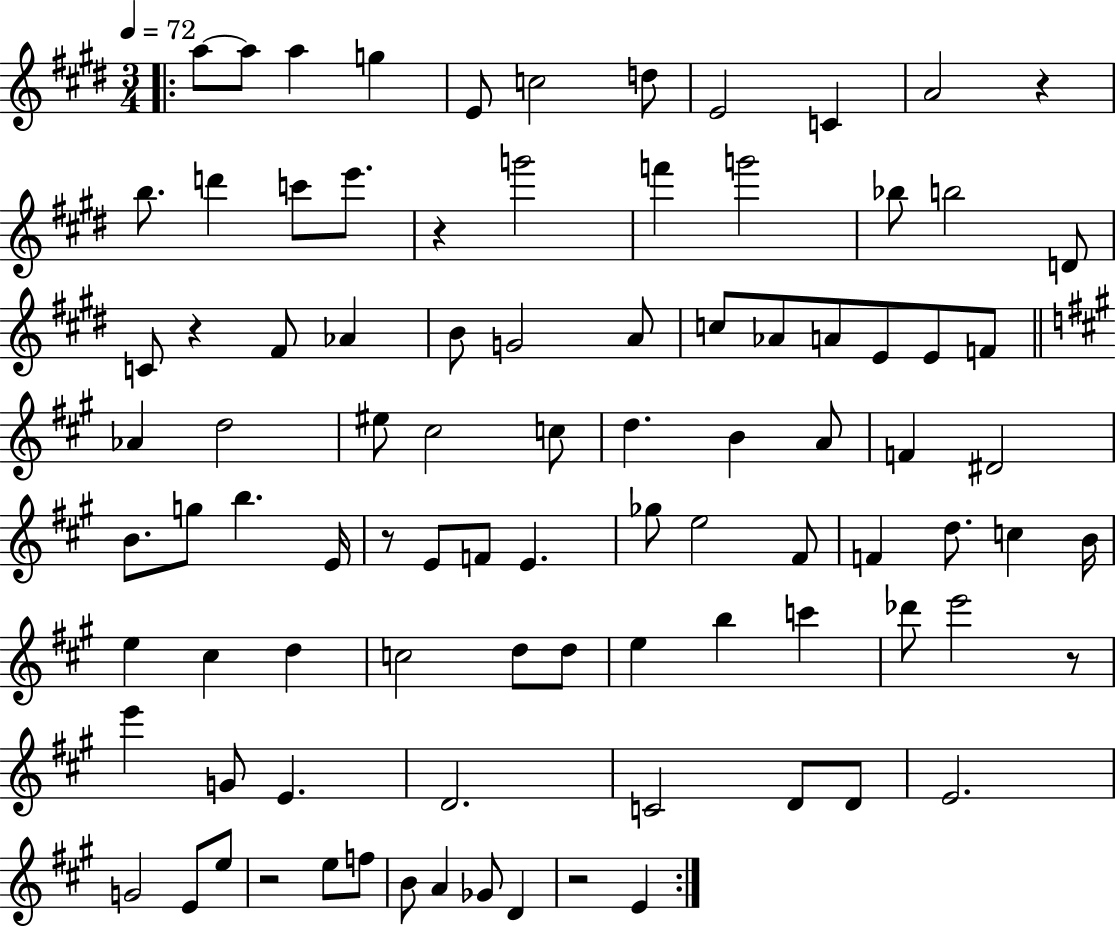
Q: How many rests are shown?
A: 7